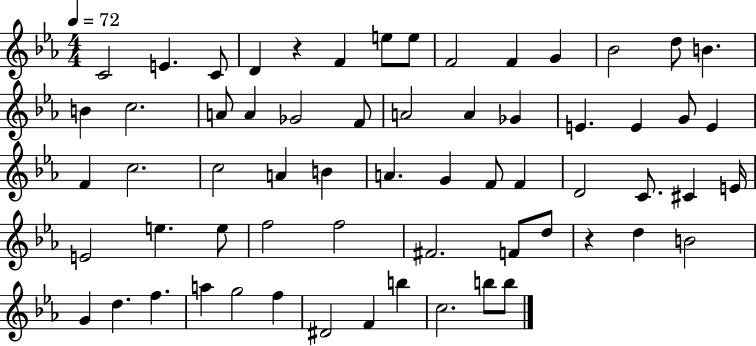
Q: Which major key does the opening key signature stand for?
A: Eb major